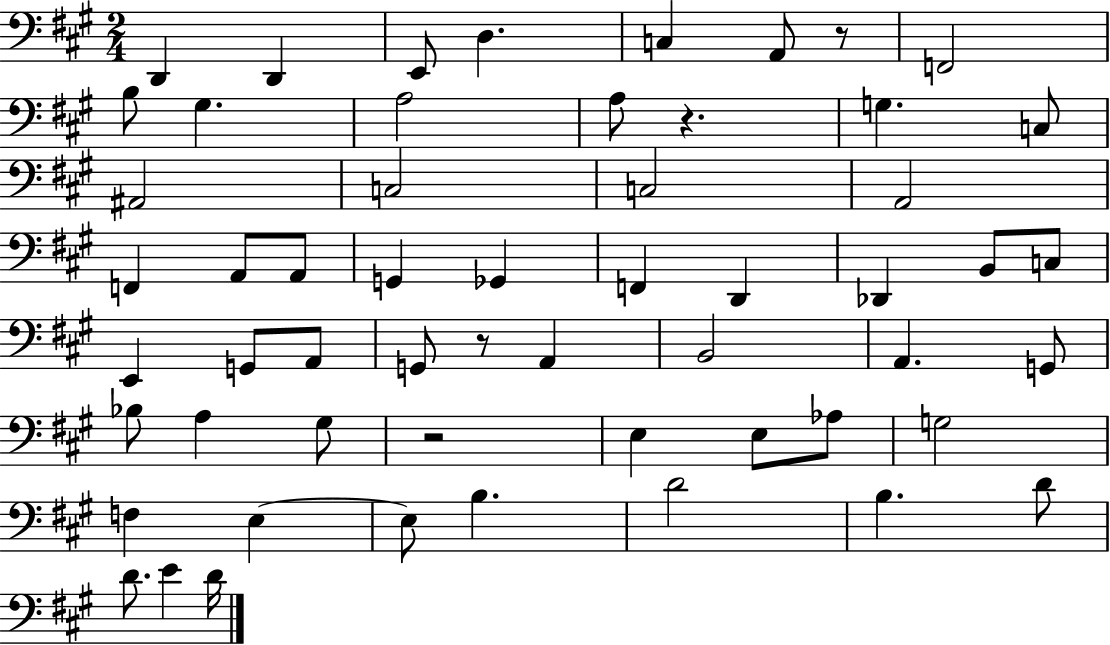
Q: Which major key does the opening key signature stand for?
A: A major